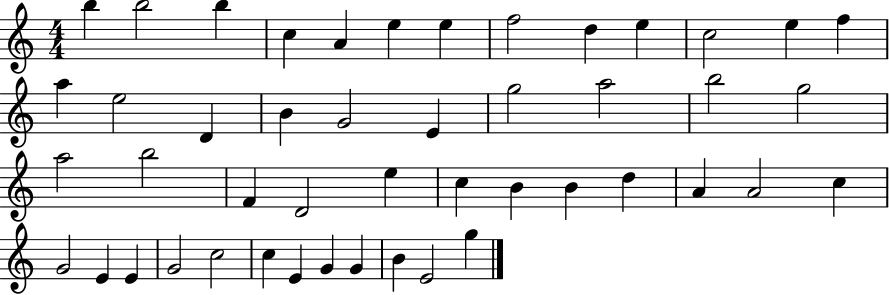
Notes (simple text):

B5/q B5/h B5/q C5/q A4/q E5/q E5/q F5/h D5/q E5/q C5/h E5/q F5/q A5/q E5/h D4/q B4/q G4/h E4/q G5/h A5/h B5/h G5/h A5/h B5/h F4/q D4/h E5/q C5/q B4/q B4/q D5/q A4/q A4/h C5/q G4/h E4/q E4/q G4/h C5/h C5/q E4/q G4/q G4/q B4/q E4/h G5/q